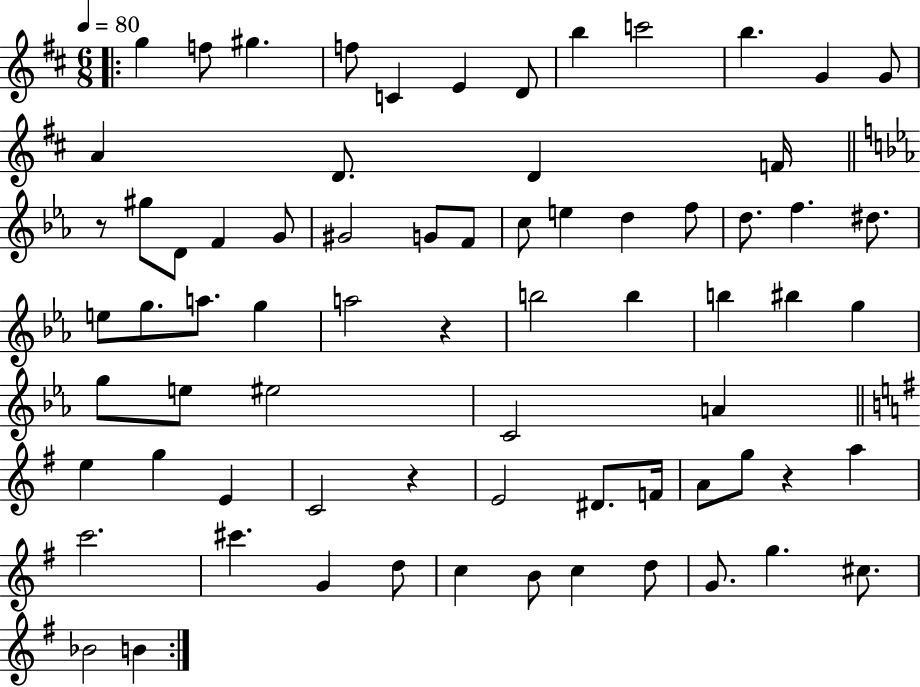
G5/q F5/e G#5/q. F5/e C4/q E4/q D4/e B5/q C6/h B5/q. G4/q G4/e A4/q D4/e. D4/q F4/s R/e G#5/e D4/e F4/q G4/e G#4/h G4/e F4/e C5/e E5/q D5/q F5/e D5/e. F5/q. D#5/e. E5/e G5/e. A5/e. G5/q A5/h R/q B5/h B5/q B5/q B#5/q G5/q G5/e E5/e E#5/h C4/h A4/q E5/q G5/q E4/q C4/h R/q E4/h D#4/e. F4/s A4/e G5/e R/q A5/q C6/h. C#6/q. G4/q D5/e C5/q B4/e C5/q D5/e G4/e. G5/q. C#5/e. Bb4/h B4/q